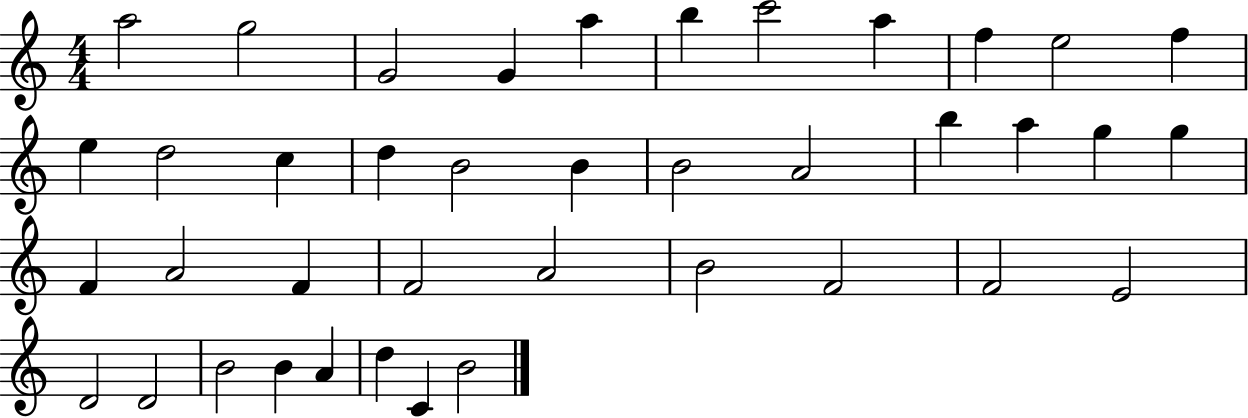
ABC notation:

X:1
T:
M:4/4
L:1/8
K:C
a4 g4 | G4 G2 a2 | b2 c'4 a2 | f2 e4 f2 |
e2 d4 c2 | d2 B4 B2 | B4 A4 | b2 a2 g2 g2 |
F2 A4 F2 | F4 A4 | B4 F4 | F4 E4 |
D4 D4 | B4 B2 A2 | d2 C2 B4 |]